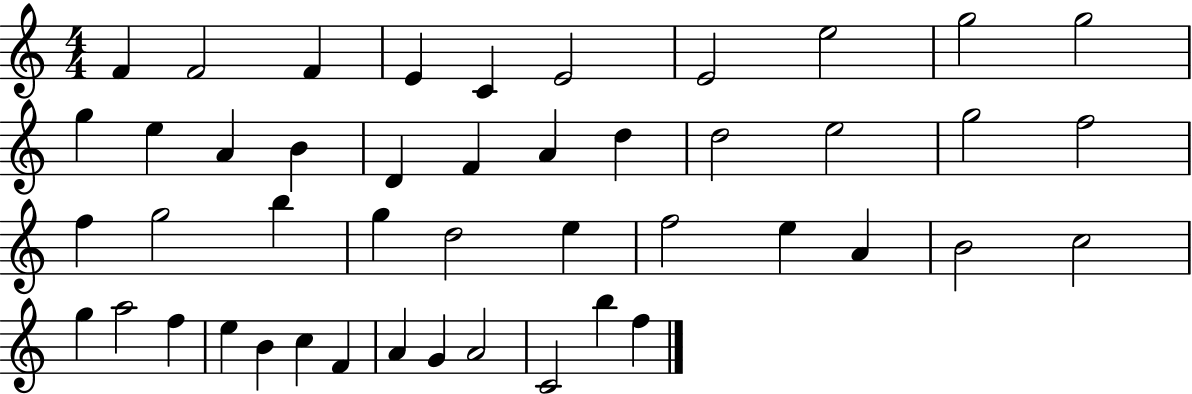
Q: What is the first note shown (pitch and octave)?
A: F4